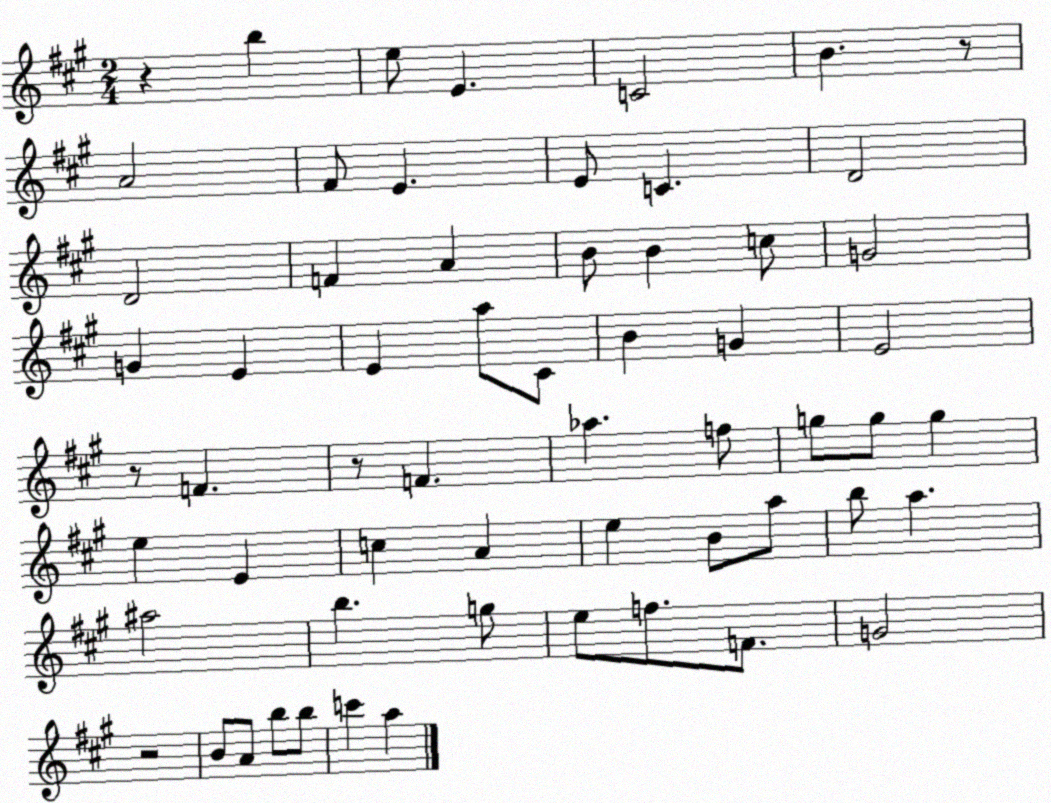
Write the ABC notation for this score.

X:1
T:
M:2/4
L:1/8
K:A
z2 b2 | e E3 | =C4 | B3 z |
A4 | F E3 | E =C3 | D4 |
D4 | =F2 A2 | B B2 =c | =G4 |
=G2 E2 | E2 a C | B2 =G2 | E4 |
z =F3 | z =F3 | _a3 =f | =g =g =g2 |
e2 E2 | =c2 A2 | e2 B a | b a3 |
^a4 | b3 =g | e =f3/2 =F3/2 | =G4 |
z4 | B A b b | =c'2 a2 |]